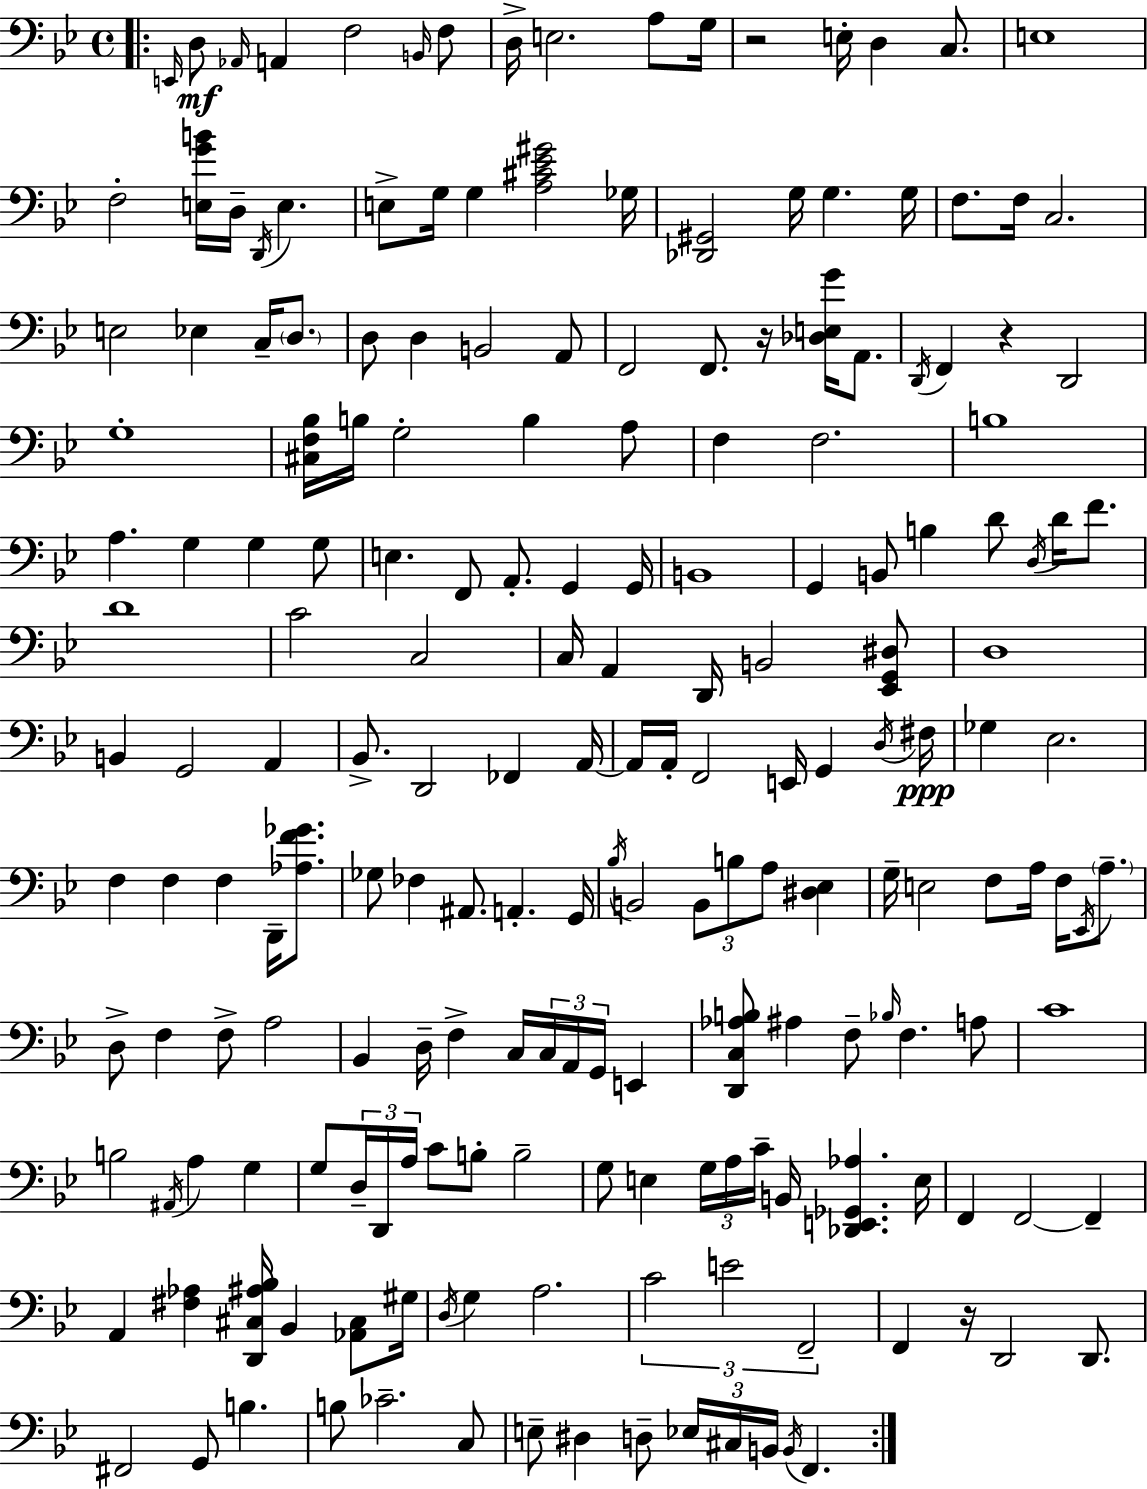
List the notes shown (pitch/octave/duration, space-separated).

{E2/s} D3/e {Ab2/s} A2/q F3/h {B2/s} F3/e D3/s E3/h. A3/e G3/s R/h E3/s D3/q C3/e. E3/w F3/h [E3,G4,B4]/s D3/s {D2/s} E3/q. E3/e G3/s G3/q [A3,C#4,Eb4,G#4]/h Gb3/s [Db2,G#2]/h G3/s G3/q. G3/s F3/e. F3/s C3/h. E3/h Eb3/q C3/s D3/e. D3/e D3/q B2/h A2/e F2/h F2/e. R/s [Db3,E3,G4]/s A2/e. {D2/s} F2/q R/q D2/h G3/w [C#3,F3,Bb3]/s B3/s G3/h B3/q A3/e F3/q F3/h. B3/w A3/q. G3/q G3/q G3/e E3/q. F2/e A2/e. G2/q G2/s B2/w G2/q B2/e B3/q D4/e {D3/s} D4/s F4/e. D4/w C4/h C3/h C3/s A2/q D2/s B2/h [Eb2,G2,D#3]/e D3/w B2/q G2/h A2/q Bb2/e. D2/h Fb2/q A2/s A2/s A2/s F2/h E2/s G2/q {D3/s} F#3/s Gb3/q Eb3/h. F3/q F3/q F3/q D2/s [Ab3,F4,Gb4]/e. Gb3/e Fb3/q A#2/e. A2/q. G2/s {Bb3/s} B2/h 3(B2/e B3/e A3/e) [D#3,Eb3]/q G3/s E3/h F3/e A3/s F3/s {Eb2/s} A3/e. D3/e F3/q F3/e A3/h Bb2/q D3/s F3/q C3/s 3(C3/s A2/s G2/s) E2/q [D2,C3,Ab3,B3]/e A#3/q F3/e {Bb3/s} F3/q. A3/e C4/w B3/h {A#2/s} A3/q G3/q G3/e 3(D3/s D2/s A3/s) C4/e B3/e B3/h G3/e E3/q 3(G3/s A3/s C4/s) B2/s [Db2,E2,Gb2,Ab3]/q. E3/s F2/q F2/h F2/q A2/q [F#3,Ab3]/q [D2,C#3,A#3,Bb3]/s Bb2/q [Ab2,C#3]/e G#3/s {D3/s} G3/q A3/h. 3(C4/h E4/h F2/h) F2/q R/s D2/h D2/e. F#2/h G2/e B3/q. B3/e Cb4/h. C3/e E3/e D#3/q D3/e 3(Eb3/s C#3/s B2/s) {B2/s} F2/q.